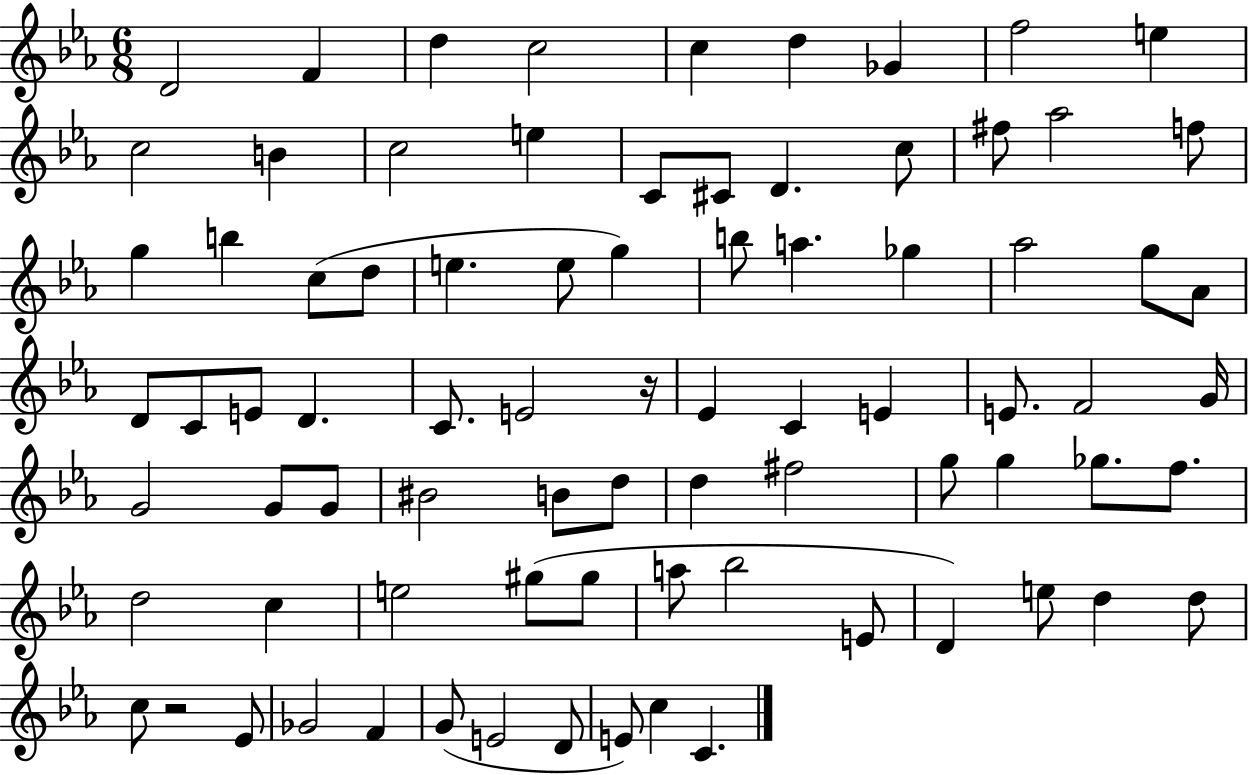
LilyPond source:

{
  \clef treble
  \numericTimeSignature
  \time 6/8
  \key ees \major
  d'2 f'4 | d''4 c''2 | c''4 d''4 ges'4 | f''2 e''4 | \break c''2 b'4 | c''2 e''4 | c'8 cis'8 d'4. c''8 | fis''8 aes''2 f''8 | \break g''4 b''4 c''8( d''8 | e''4. e''8 g''4) | b''8 a''4. ges''4 | aes''2 g''8 aes'8 | \break d'8 c'8 e'8 d'4. | c'8. e'2 r16 | ees'4 c'4 e'4 | e'8. f'2 g'16 | \break g'2 g'8 g'8 | bis'2 b'8 d''8 | d''4 fis''2 | g''8 g''4 ges''8. f''8. | \break d''2 c''4 | e''2 gis''8( gis''8 | a''8 bes''2 e'8 | d'4) e''8 d''4 d''8 | \break c''8 r2 ees'8 | ges'2 f'4 | g'8( e'2 d'8 | e'8) c''4 c'4. | \break \bar "|."
}